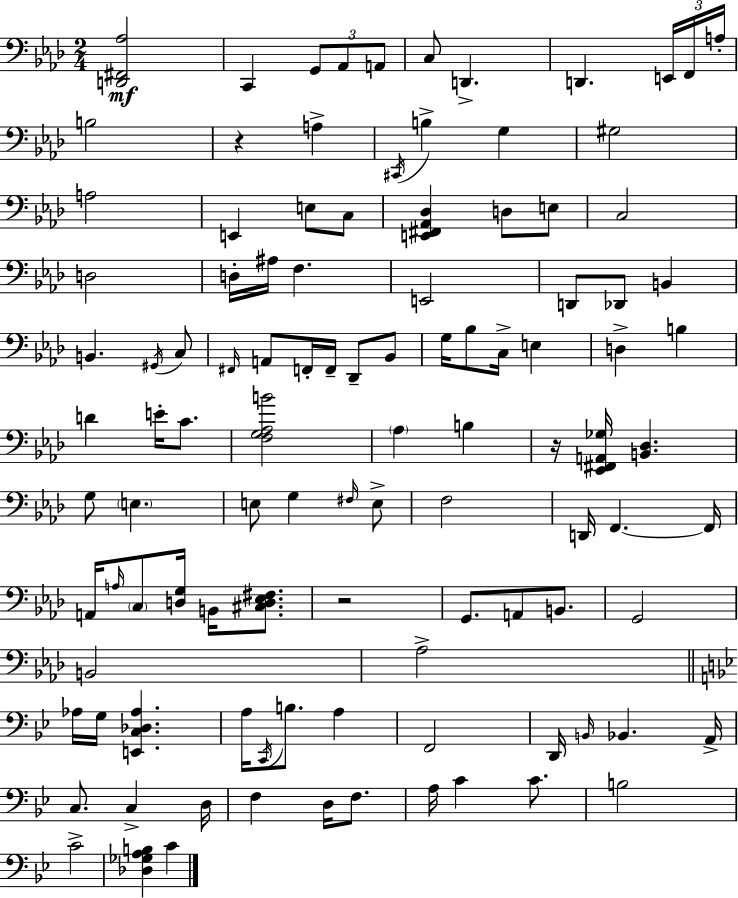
{
  \clef bass
  \numericTimeSignature
  \time 2/4
  \key aes \major
  <d, fis, aes>2\mf | c,4 \tuplet 3/2 { g,8 aes,8 a,8 } | c8 d,4.-> | d,4. \tuplet 3/2 { e,16 f,16 a16-. } | \break b2 | r4 a4-> | \acciaccatura { cis,16 } b4-> g4 | gis2 | \break a2 | e,4 e8 c8 | <e, fis, aes, des>4 d8 e8 | c2 | \break d2 | d16-. ais16 f4. | e,2 | d,8 des,8 b,4 | \break b,4. \acciaccatura { gis,16 } c8 | \grace { fis,16 } a,8 f,16-. f,16-- des,8-- bes,8 | g16 bes8 c16-> e4 | d4-> b4 | \break d'4 e'16-. c'8. | <f g aes b'>2 | \parenthesize aes4 b4 | r16 <ees, fis, a, ges>16 <b, des>4. | \break g8 \parenthesize e4. | e8 g4 \grace { fis16 } e8-> | f2 | d,16 f,4.~ f,16 | \break a,16 \grace { a16 } \parenthesize c8 <d g>16 b,16 <cis d ees fis>8. | r2 | g,8. a,8 b,8. | g,2 | \break b,2 | aes2-> | \bar "||" \break \key bes \major aes16 g16 <e, c des aes>4. | a16 \acciaccatura { c,16 } b8. a4 | f,2 | d,16 \grace { b,16 } bes,4. a,16-> | \break c8. c4-> d16 | f4 d16 f8. | a16 c'4 c'8. | b2 | \break c'2-> | <des ges a b>4 c'4 | \bar "|."
}